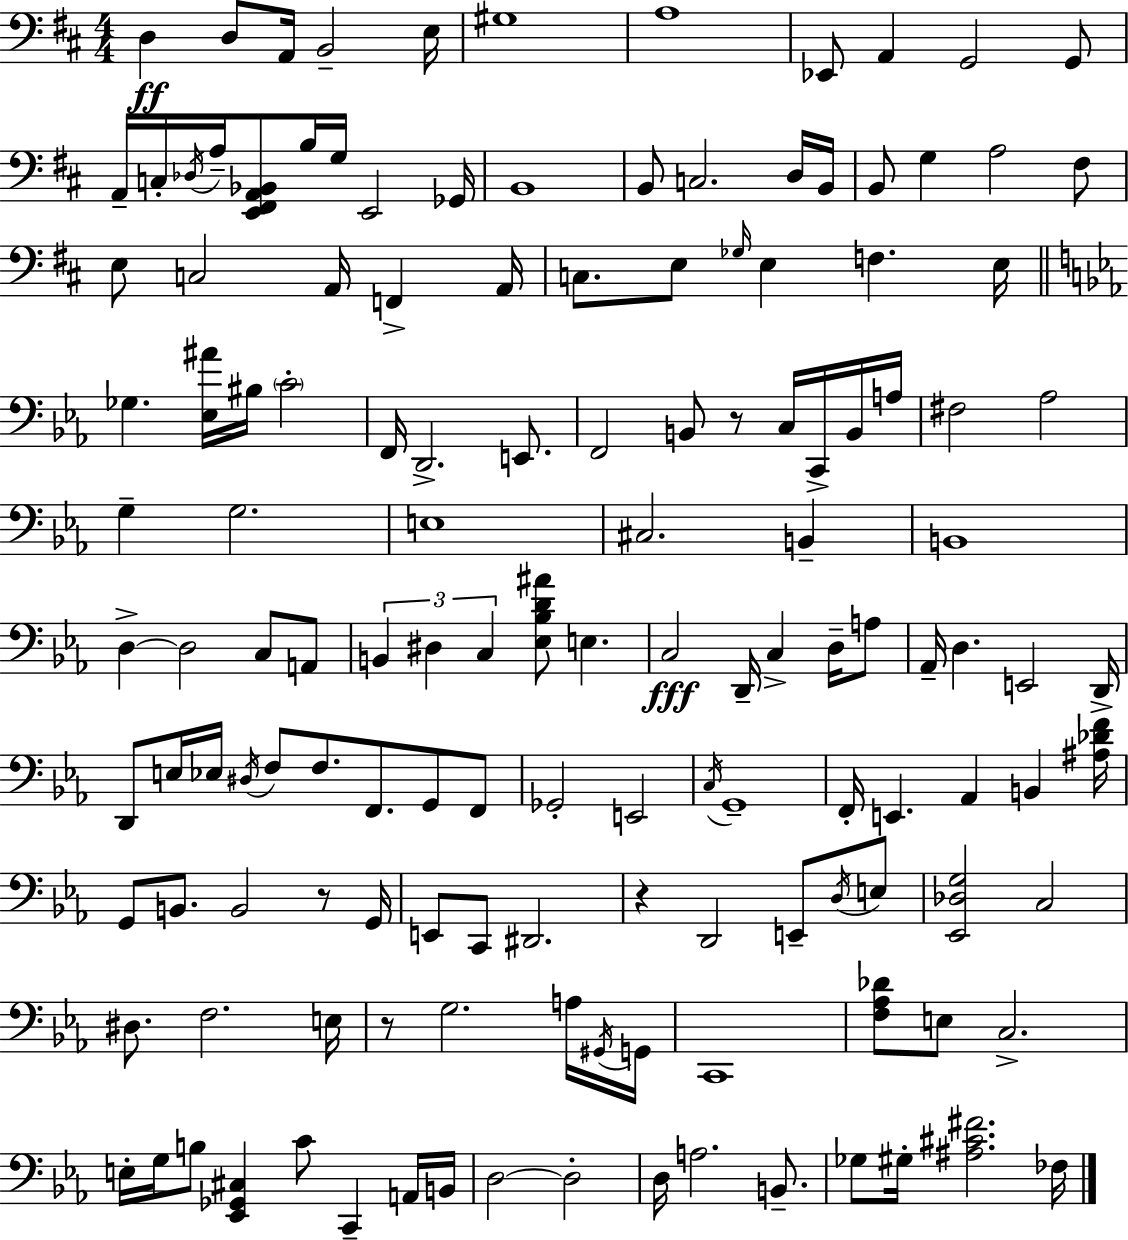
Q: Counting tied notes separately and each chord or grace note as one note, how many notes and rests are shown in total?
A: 142